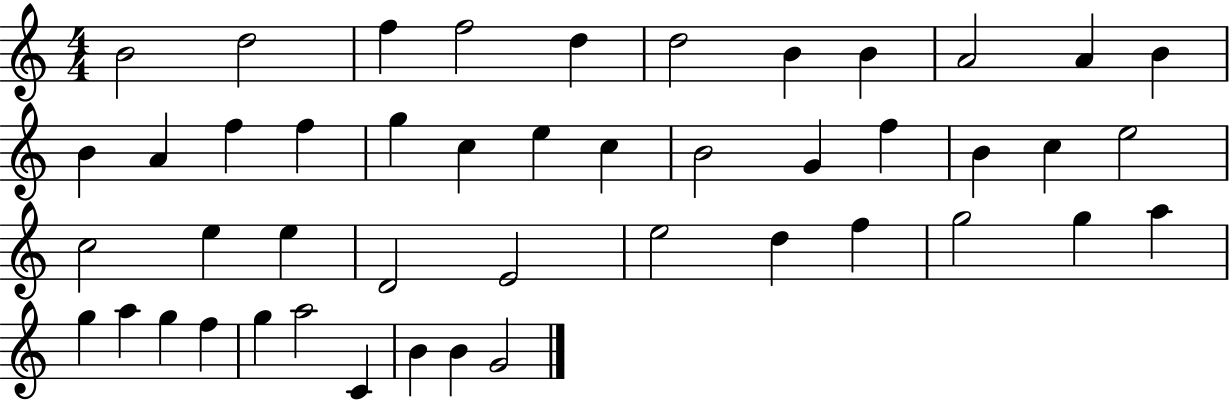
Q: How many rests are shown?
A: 0